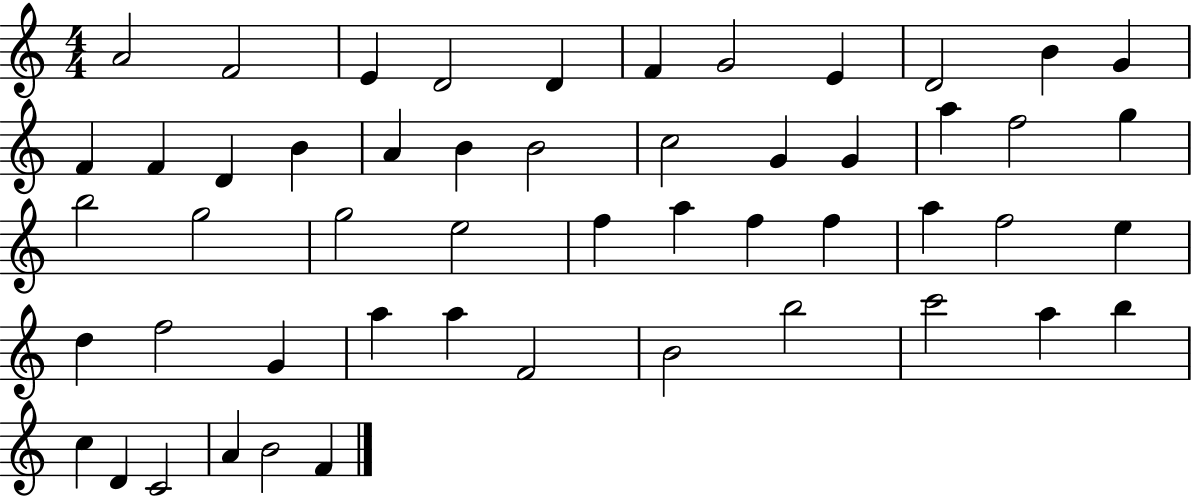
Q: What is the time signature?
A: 4/4